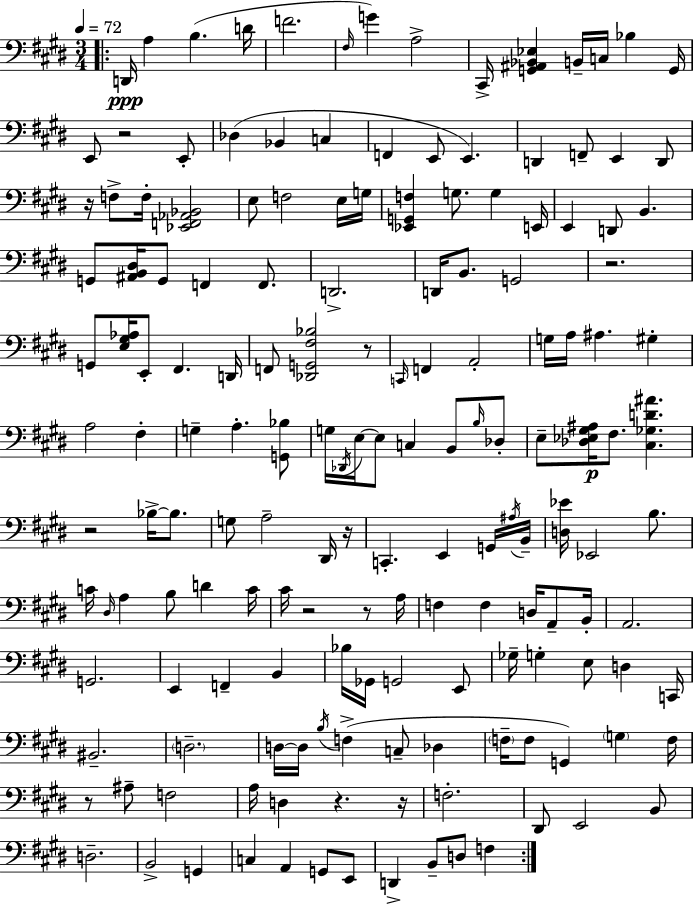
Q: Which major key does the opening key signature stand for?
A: E major